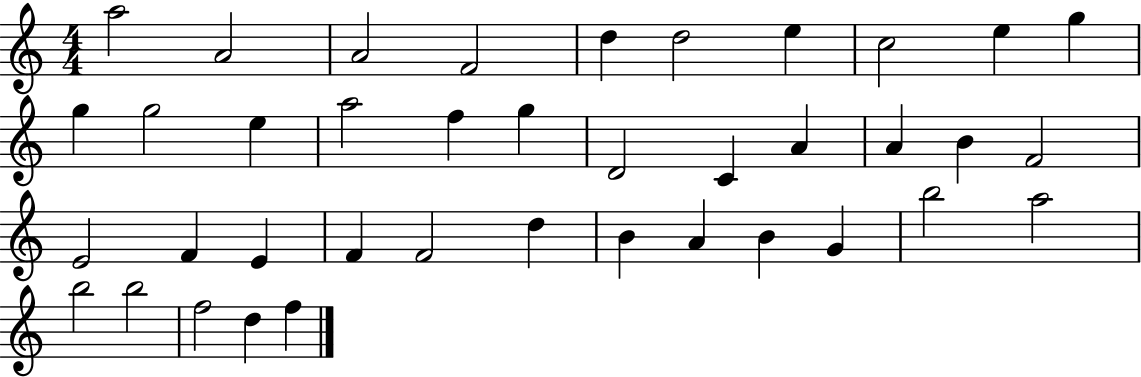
X:1
T:
M:4/4
L:1/8
K:C
a4 A4 | A4 F4 | d2 d4 e2 | c4 e2 g2 |
g2 g4 e2 | a4 f2 g2 | D4 C2 A2 | A2 B2 F4 |
E4 F2 E2 | F2 F4 d2 | B2 A2 B2 G2 | b4 a4 |
b4 b4 | f4 d2 f2 |]